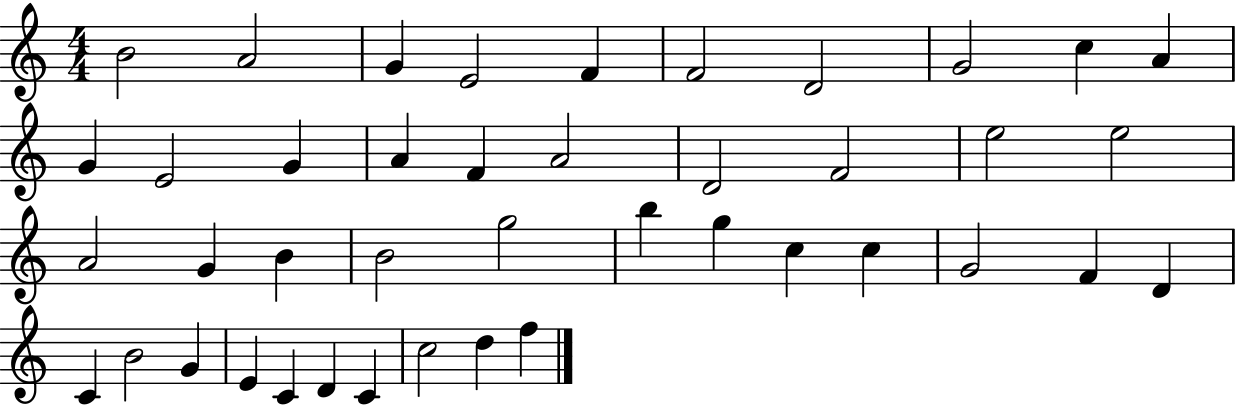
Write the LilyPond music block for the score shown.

{
  \clef treble
  \numericTimeSignature
  \time 4/4
  \key c \major
  b'2 a'2 | g'4 e'2 f'4 | f'2 d'2 | g'2 c''4 a'4 | \break g'4 e'2 g'4 | a'4 f'4 a'2 | d'2 f'2 | e''2 e''2 | \break a'2 g'4 b'4 | b'2 g''2 | b''4 g''4 c''4 c''4 | g'2 f'4 d'4 | \break c'4 b'2 g'4 | e'4 c'4 d'4 c'4 | c''2 d''4 f''4 | \bar "|."
}